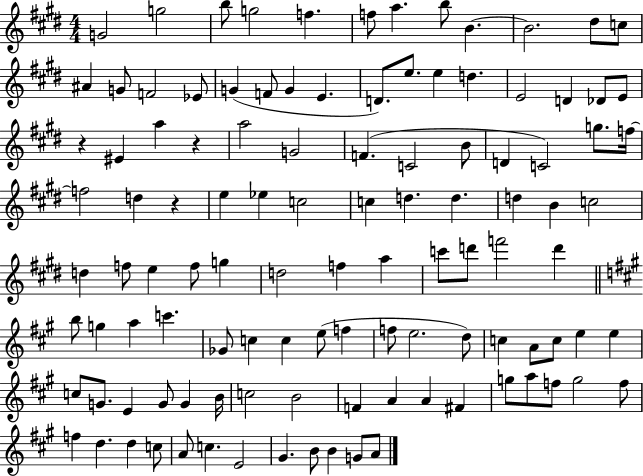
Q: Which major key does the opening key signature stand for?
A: E major